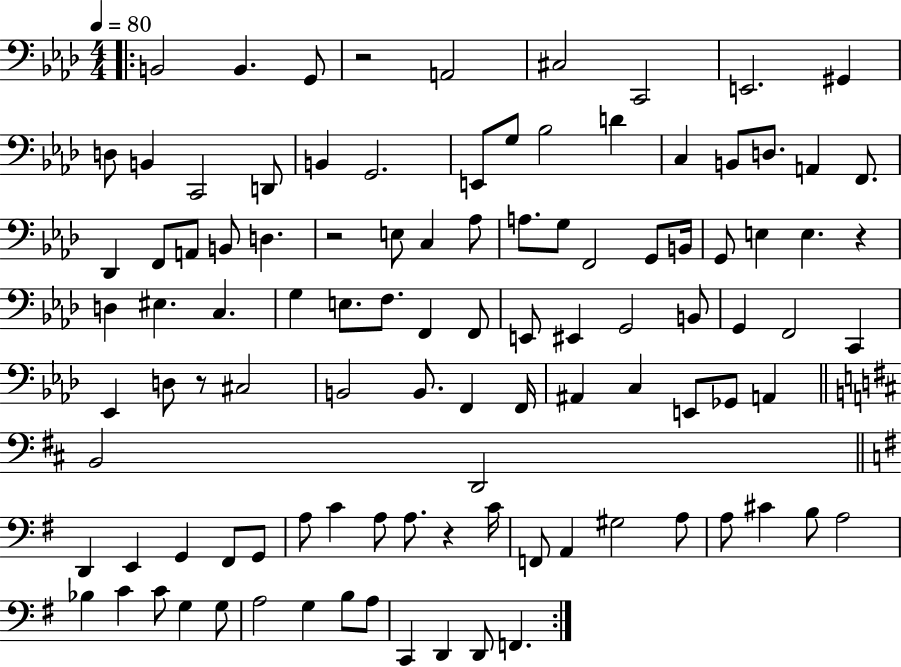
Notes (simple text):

B2/h B2/q. G2/e R/h A2/h C#3/h C2/h E2/h. G#2/q D3/e B2/q C2/h D2/e B2/q G2/h. E2/e G3/e Bb3/h D4/q C3/q B2/e D3/e. A2/q F2/e. Db2/q F2/e A2/e B2/e D3/q. R/h E3/e C3/q Ab3/e A3/e. G3/e F2/h G2/e B2/s G2/e E3/q E3/q. R/q D3/q E#3/q. C3/q. G3/q E3/e. F3/e. F2/q F2/e E2/e E#2/q G2/h B2/e G2/q F2/h C2/q Eb2/q D3/e R/e C#3/h B2/h B2/e. F2/q F2/s A#2/q C3/q E2/e Gb2/e A2/q B2/h D2/h D2/q E2/q G2/q F#2/e G2/e A3/e C4/q A3/e A3/e. R/q C4/s F2/e A2/q G#3/h A3/e A3/e C#4/q B3/e A3/h Bb3/q C4/q C4/e G3/q G3/e A3/h G3/q B3/e A3/e C2/q D2/q D2/e F2/q.